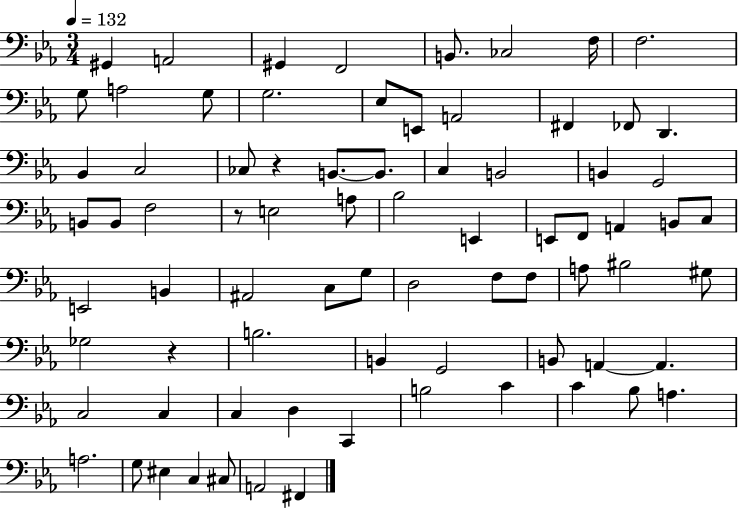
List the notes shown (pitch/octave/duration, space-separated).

G#2/q A2/h G#2/q F2/h B2/e. Cb3/h F3/s F3/h. G3/e A3/h G3/e G3/h. Eb3/e E2/e A2/h F#2/q Fb2/e D2/q. Bb2/q C3/h Cb3/e R/q B2/e. B2/e. C3/q B2/h B2/q G2/h B2/e B2/e F3/h R/e E3/h A3/e Bb3/h E2/q E2/e F2/e A2/q B2/e C3/e E2/h B2/q A#2/h C3/e G3/e D3/h F3/e F3/e A3/e B#3/h G#3/e Gb3/h R/q B3/h. B2/q G2/h B2/e A2/q A2/q. C3/h C3/q C3/q D3/q C2/q B3/h C4/q C4/q Bb3/e A3/q. A3/h. G3/e E#3/q C3/q C#3/e A2/h F#2/q